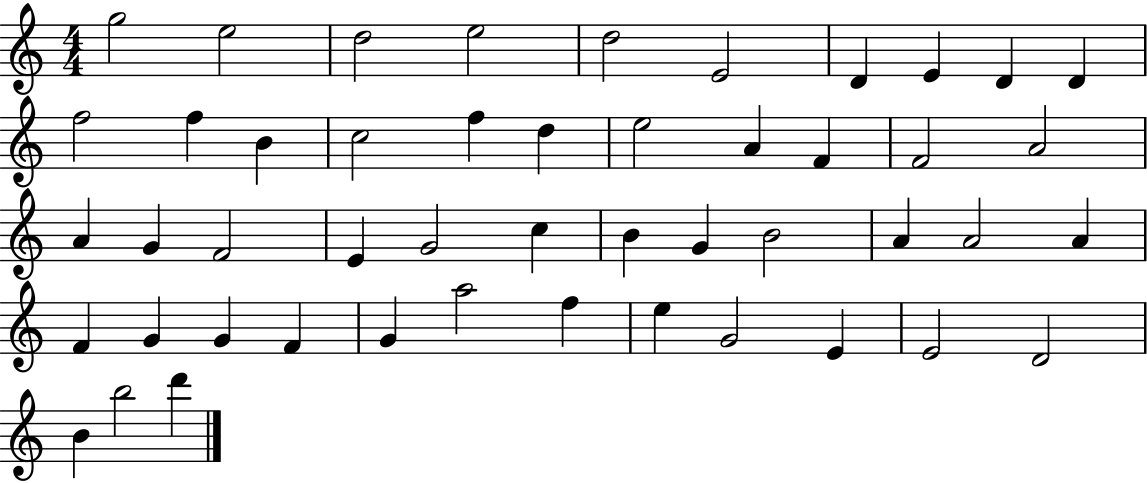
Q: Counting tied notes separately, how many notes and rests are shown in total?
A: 48